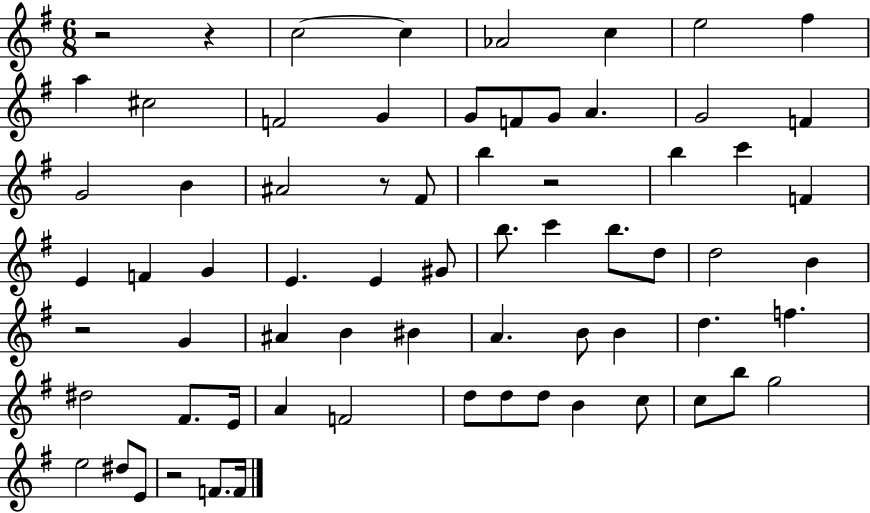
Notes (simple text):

R/h R/q C5/h C5/q Ab4/h C5/q E5/h F#5/q A5/q C#5/h F4/h G4/q G4/e F4/e G4/e A4/q. G4/h F4/q G4/h B4/q A#4/h R/e F#4/e B5/q R/h B5/q C6/q F4/q E4/q F4/q G4/q E4/q. E4/q G#4/e B5/e. C6/q B5/e. D5/e D5/h B4/q R/h G4/q A#4/q B4/q B#4/q A4/q. B4/e B4/q D5/q. F5/q. D#5/h F#4/e. E4/s A4/q F4/h D5/e D5/e D5/e B4/q C5/e C5/e B5/e G5/h E5/h D#5/e E4/e R/h F4/e. F4/s